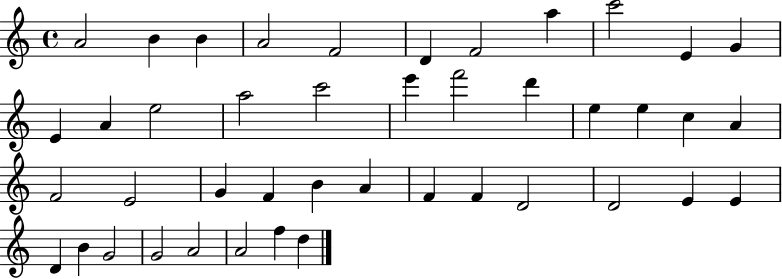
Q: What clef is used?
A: treble